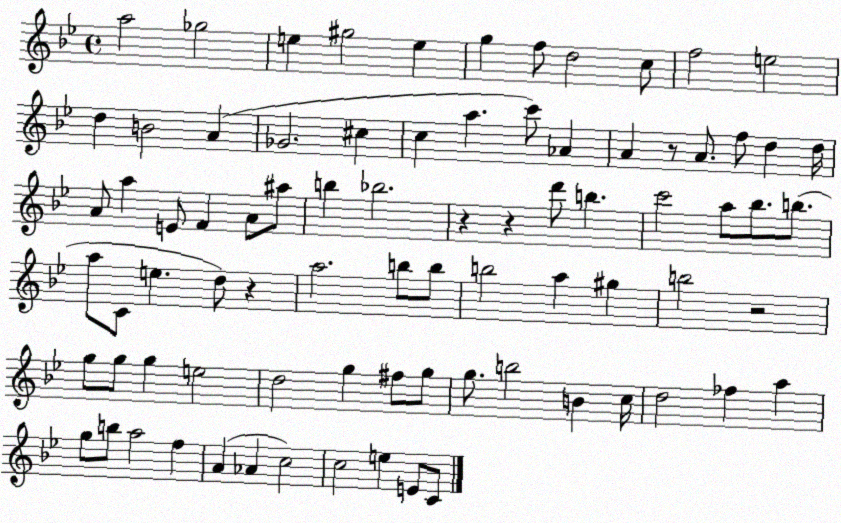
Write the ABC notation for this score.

X:1
T:
M:C
L:1/8
K:Bb
a4 _g4 | =e2 ^g4 =e2 | g2 f d4 c | f4 =e4 |
d2 =B4 (A2 | _G6 ^c2 | c2 a3 c') _A2 | A2 z A3/2 f d2 d/2 |
A a2 =E F2 A ^a | =b2 _b6 | z2 z2 d' =b3 | c'4 a b3/2 (=b3/2 |
a C =e3 d) z2 | a6 =b =b | =b4 a2 ^g2 | =b4 z4 |
g g g2 =e4 | d4 g2 ^f g | g3/2 =b4 =B2 c/2 | d4 _f2 a2 |
g =b a4 f2 | (A2 _A2 c4) | c4 =e2 =E C |]